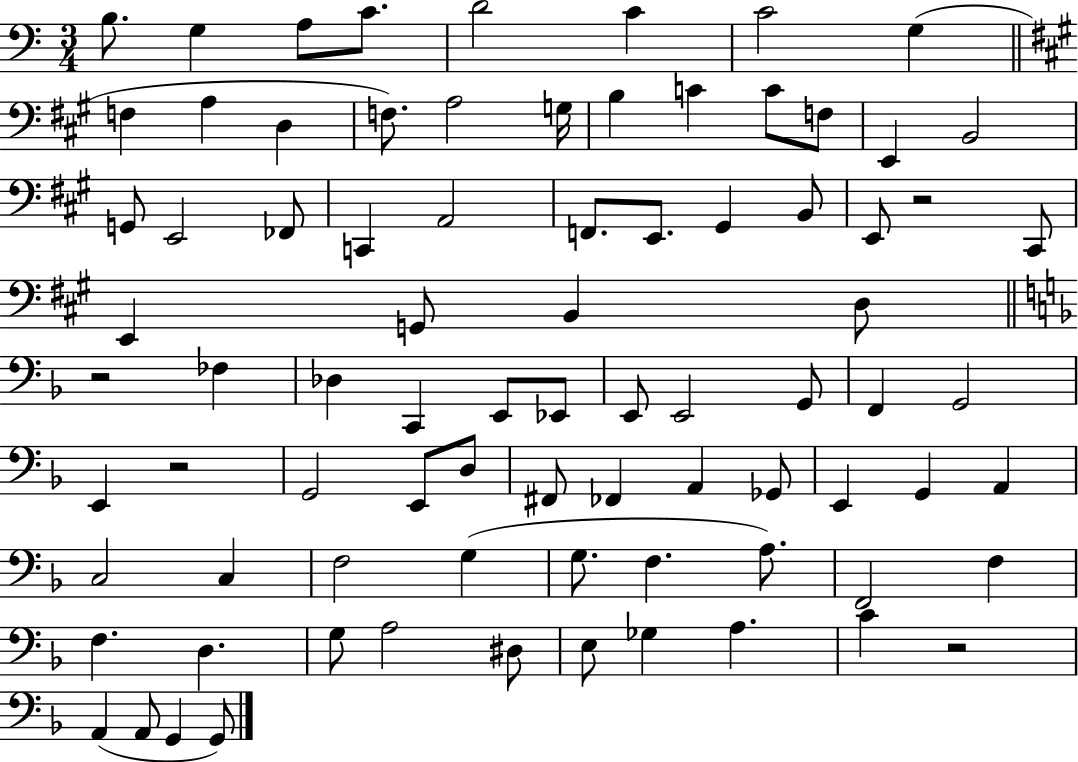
B3/e. G3/q A3/e C4/e. D4/h C4/q C4/h G3/q F3/q A3/q D3/q F3/e. A3/h G3/s B3/q C4/q C4/e F3/e E2/q B2/h G2/e E2/h Fb2/e C2/q A2/h F2/e. E2/e. G#2/q B2/e E2/e R/h C#2/e E2/q G2/e B2/q D3/e R/h Fb3/q Db3/q C2/q E2/e Eb2/e E2/e E2/h G2/e F2/q G2/h E2/q R/h G2/h E2/e D3/e F#2/e Fb2/q A2/q Gb2/e E2/q G2/q A2/q C3/h C3/q F3/h G3/q G3/e. F3/q. A3/e. F2/h F3/q F3/q. D3/q. G3/e A3/h D#3/e E3/e Gb3/q A3/q. C4/q R/h A2/q A2/e G2/q G2/e